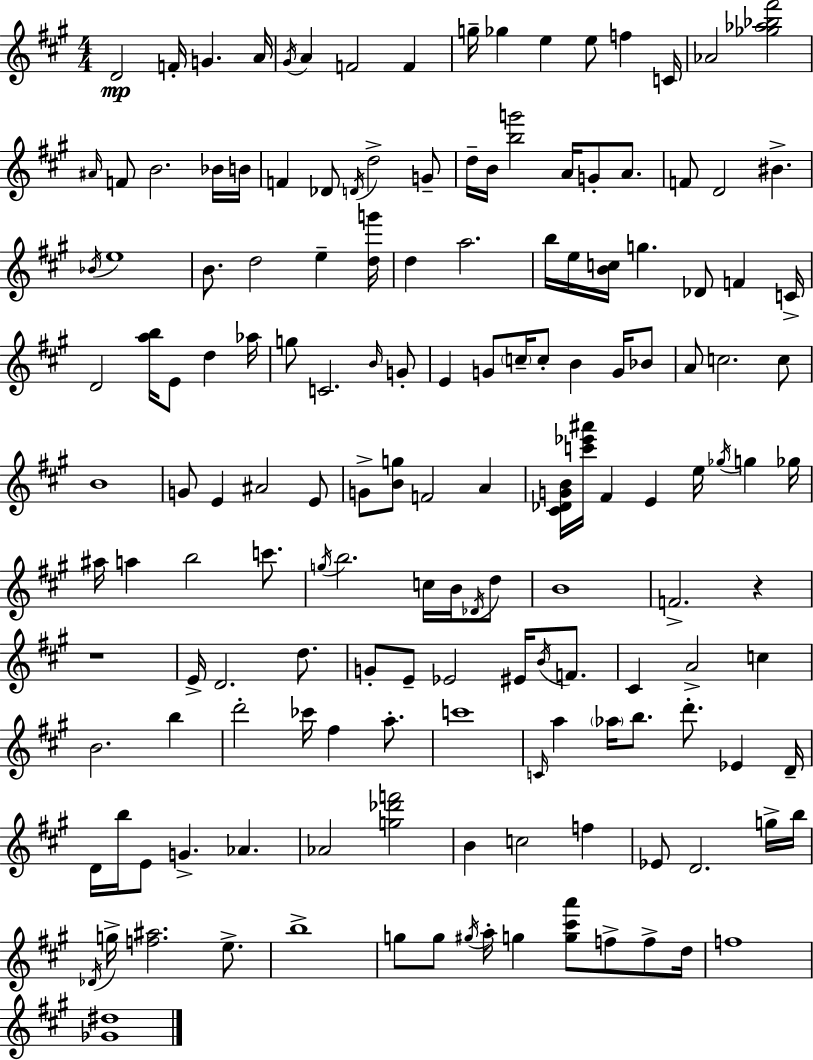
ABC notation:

X:1
T:
M:4/4
L:1/8
K:A
!mp!D4 .=F/2 =G3 A/2 | {/G/2} A2 =F4 =F2 | !tenuto!=g/2 _g2 e2 e =f2 =C/2 | _A4 [_g_a_bf']4 |
{^A/2} =F B6 _B/2 =B/2 | =F2 _D {/=D/2} !accent!=d4 !tenuto!=G | !tenuto!d/2 B/2 [b=g']4 A/2 .=G A3/2 | =F D4 !accent!^B3 |
{/_B/2} e8 | B3/2 d4 !tenuto!e2 [d=g']/2 | d2 a6 | b/2 e/2 [B=c]/2 =g3 _D =F2 !accent!=C/2 |
D4 [ab]/2 E d2 _a/2 | =g =C6 {B/2} .=G | E2 =G !tenuto!=c/2 .=c B2 =G/2 _B | A =c6 =c |
B8 | =G E2 ^A4 E | !accent!=G [B=g] =F4 A2 | [C_D=GB]/2 [=c'_e'^a']/2 F2 =E2 =e/2 {/_g/2} =g2 _g/2 |
^a/2 =a2 b4 =c'3/2 | {/=g/2} b6 =c/2 B/2 {/_D/2} =d | B8 | !accent!=F6 z2 |
z8 | !accent!E/2 D6 d3/2 | .=G !tenuto!E _E4 ^E/2 {/B/2} =F3/2 | C2 !accent!A4 =c2 |
B6 b2 | .d'4 _c'/2 f2 .a3/2 | =c'8 | {=C/2} a2 _a/2 b3/2 .d'3/2 _E2 !tenuto!D/2 |
D/2 b/2 E !accent!=G3 _A3 | _A4 [=g_d'=f']4 | B2 =c4 =f2 | _E D6 !accent!=g/2 b/2 |
{/_D/2} !accent!=g/2 [=f^a]6 !accent!e3/2 | !accent!b8 | =g =g {/^g/2} .a/2 =g2 [=gc'a'] !accent!=f !accent!=f d/2 | =f8 |
[_G^d]8 |]